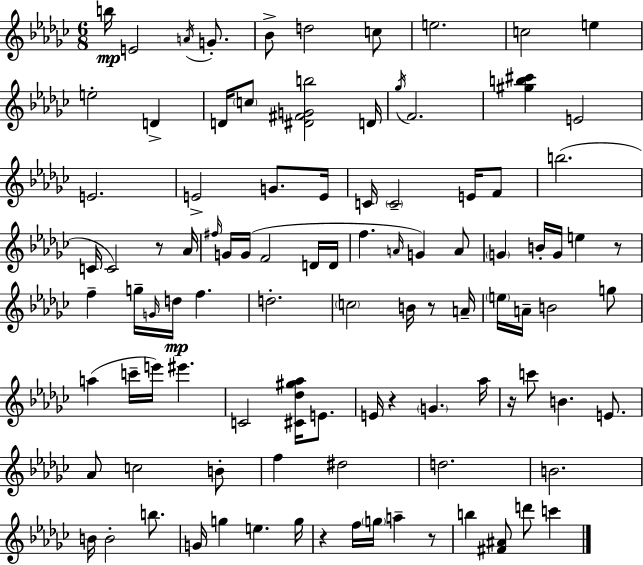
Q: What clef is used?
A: treble